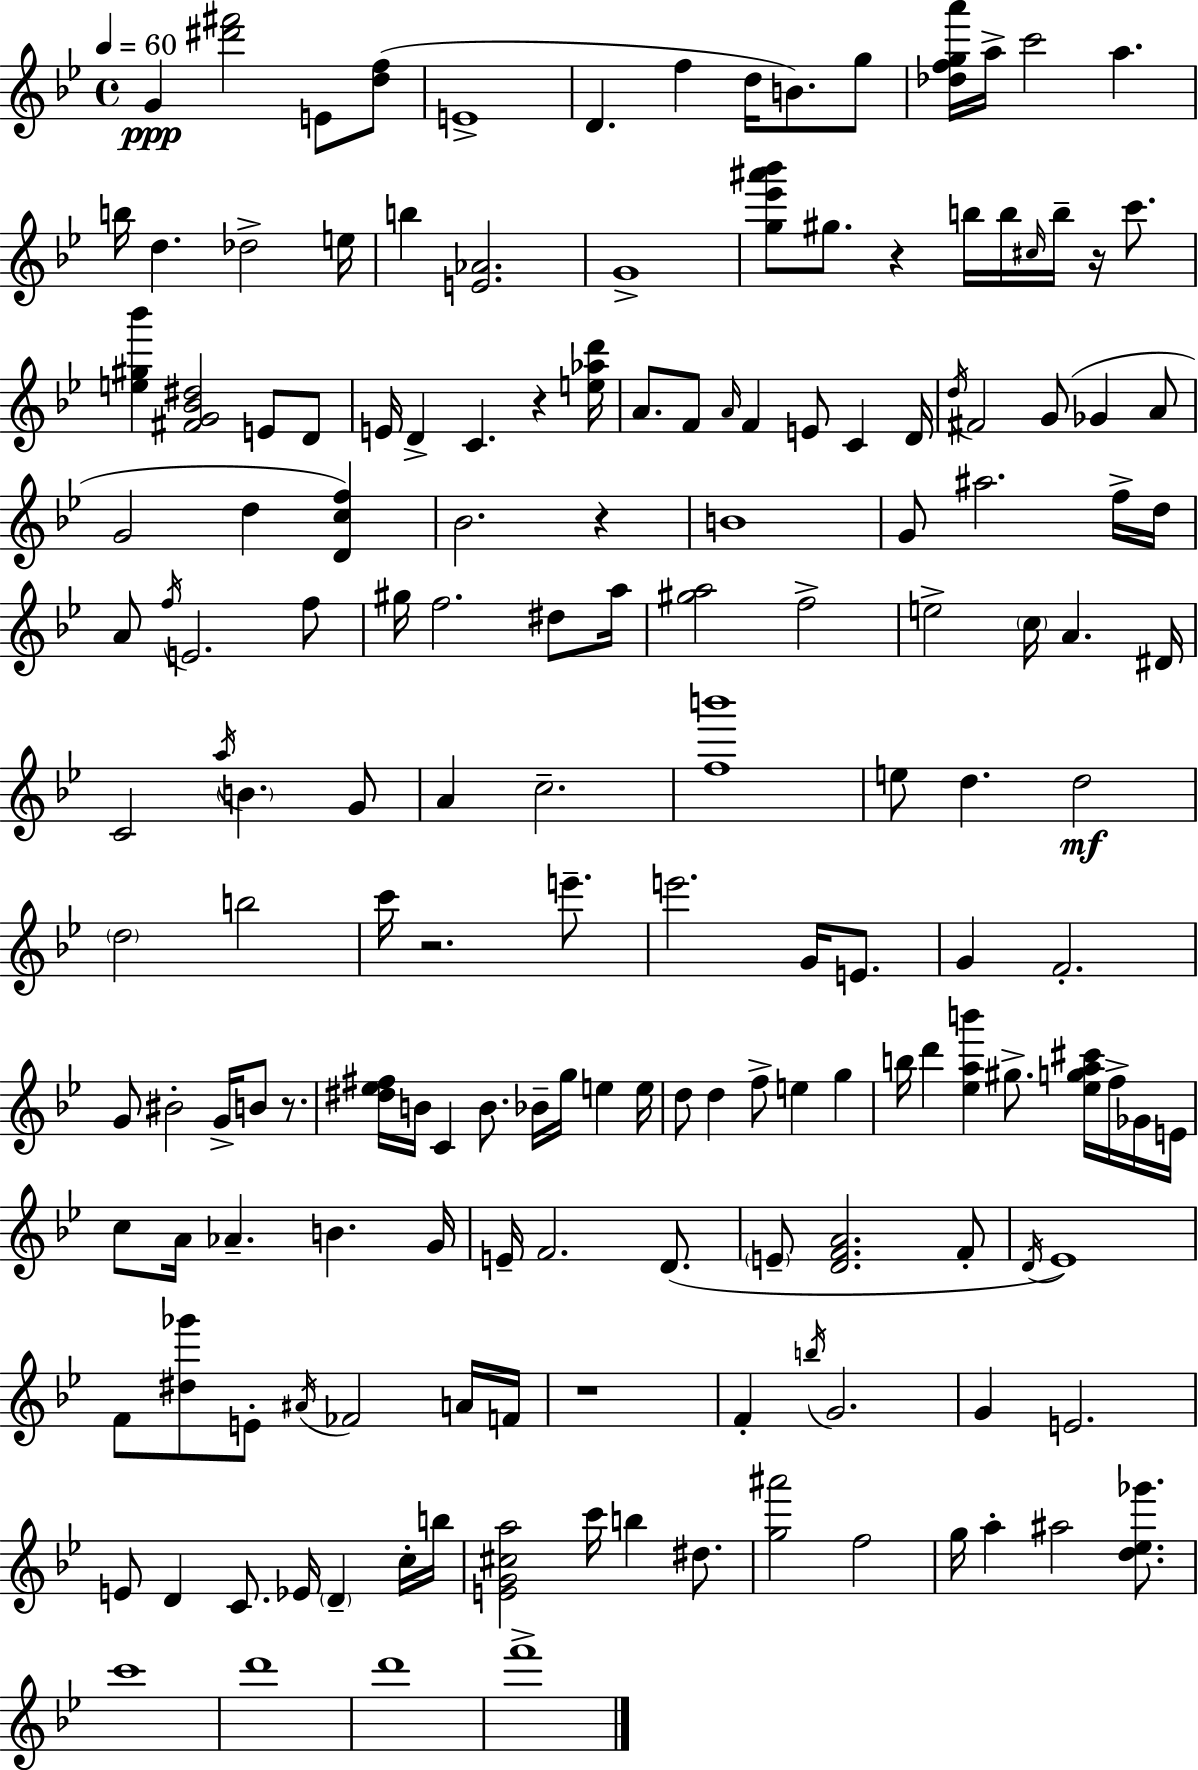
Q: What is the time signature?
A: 4/4